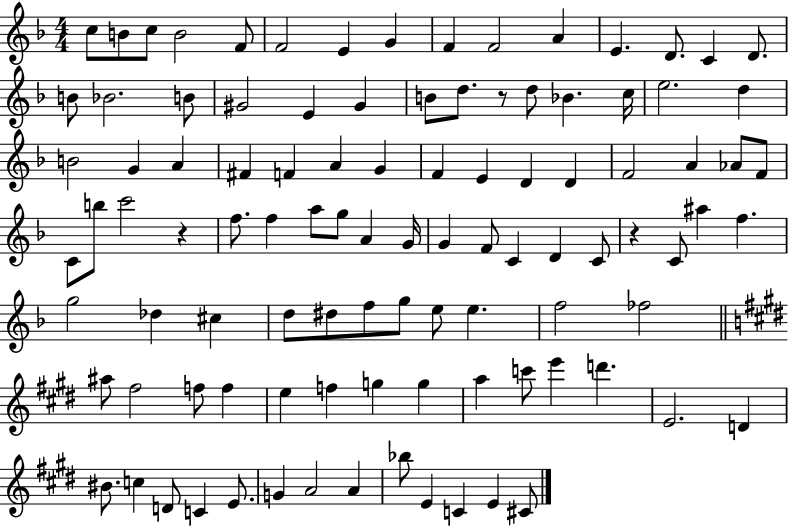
C5/e B4/e C5/e B4/h F4/e F4/h E4/q G4/q F4/q F4/h A4/q E4/q. D4/e. C4/q D4/e. B4/e Bb4/h. B4/e G#4/h E4/q G#4/q B4/e D5/e. R/e D5/e Bb4/q. C5/s E5/h. D5/q B4/h G4/q A4/q F#4/q F4/q A4/q G4/q F4/q E4/q D4/q D4/q F4/h A4/q Ab4/e F4/e C4/e B5/e C6/h R/q F5/e. F5/q A5/e G5/e A4/q G4/s G4/q F4/e C4/q D4/q C4/e R/q C4/e A#5/q F5/q. G5/h Db5/q C#5/q D5/e D#5/e F5/e G5/e E5/e E5/q. F5/h Fb5/h A#5/e F#5/h F5/e F5/q E5/q F5/q G5/q G5/q A5/q C6/e E6/q D6/q. E4/h. D4/q B#4/e. C5/q D4/e C4/q E4/e. G4/q A4/h A4/q Bb5/e E4/q C4/q E4/q C#4/e